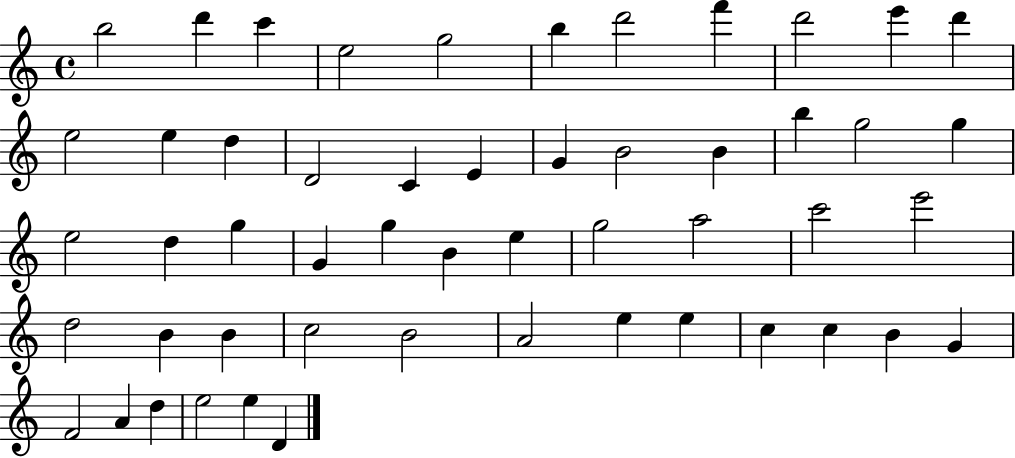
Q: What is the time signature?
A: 4/4